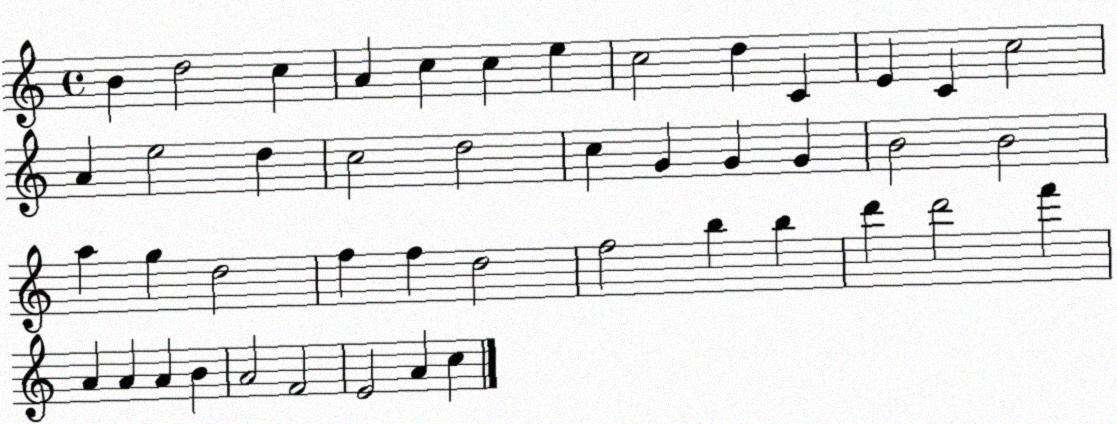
X:1
T:
M:C
L:1/8
K:C
B2 d4 c2 | A2 c2 c2 e2 | c4 d2 C2 | E2 C2 c4 |
A2 e4 d2 | c4 d4 | c2 G2 G2 G2 | B4 B4 |
a2 g2 d4 | f2 f2 d4 | f4 b2 b2 | d'2 d'4 f'2 |
A2 A2 A2 B2 | A4 F4 | E4 A2 c2 |]